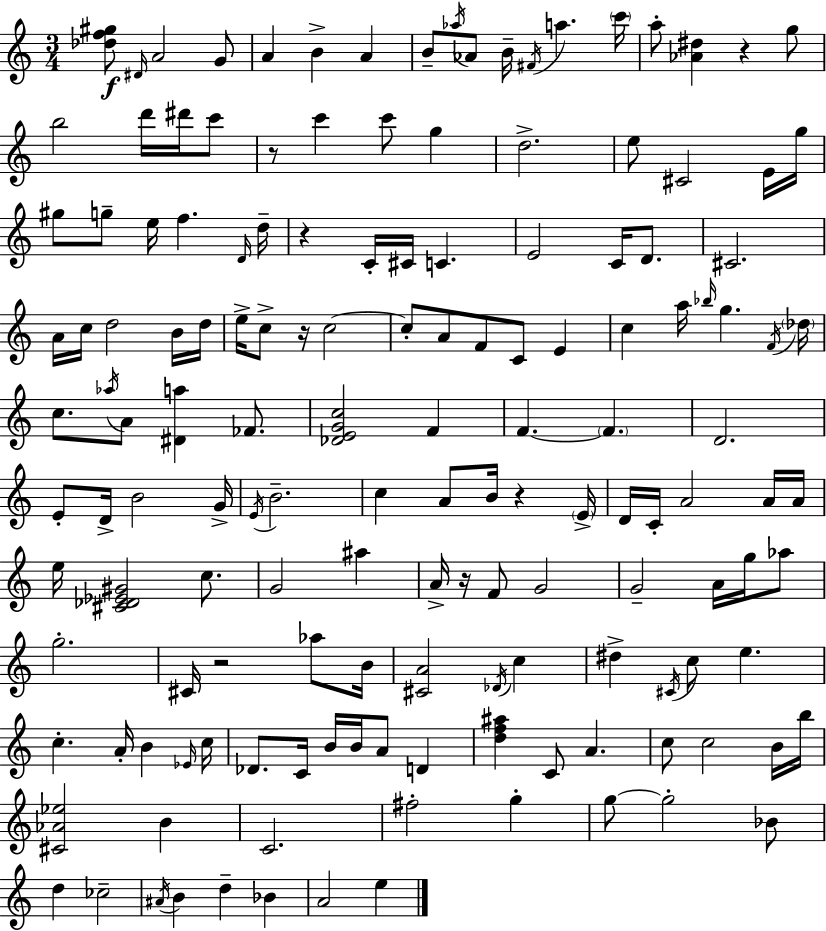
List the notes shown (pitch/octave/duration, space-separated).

[Db5,F5,G#5]/e {D#4/s} A4/h G4/e A4/q B4/q A4/q B4/e {Ab5/s} Ab4/e B4/s {F#4/s} A5/q. C6/s A5/e [Ab4,D#5]/q R/q G5/e B5/h D6/s D#6/s C6/e R/e C6/q C6/e G5/q D5/h. E5/e C#4/h E4/s G5/s G#5/e G5/e E5/s F5/q. {D4/s} D5/s R/q C4/s C#4/s C4/q. E4/h C4/s D4/e. C#4/h. A4/s C5/s D5/h B4/s D5/s E5/s C5/e R/s C5/h C5/e A4/e F4/e C4/e E4/q C5/q A5/s {Bb5/s} G5/q. {F4/s} Db5/s C5/e. {Ab5/s} A4/e [D#4,A5]/q Fb4/e. [Db4,E4,G4,C5]/h F4/q F4/q. F4/q. D4/h. E4/e D4/s B4/h G4/s {E4/s} B4/h. C5/q A4/e B4/s R/q E4/s D4/s C4/s A4/h A4/s A4/s E5/s [C#4,Db4,Eb4,G#4]/h C5/e. G4/h A#5/q A4/s R/s F4/e G4/h G4/h A4/s G5/s Ab5/e G5/h. C#4/s R/h Ab5/e B4/s [C#4,A4]/h {Db4/s} C5/q D#5/q {C#4/s} C5/e E5/q. C5/q. A4/s B4/q {Eb4/s} C5/s Db4/e. C4/s B4/s B4/s A4/e D4/q [D5,F5,A#5]/q C4/e A4/q. C5/e C5/h B4/s B5/s [C#4,Ab4,Eb5]/h B4/q C4/h. F#5/h G5/q G5/e G5/h Bb4/e D5/q Cb5/h {A#4/s} B4/q D5/q Bb4/q A4/h E5/q